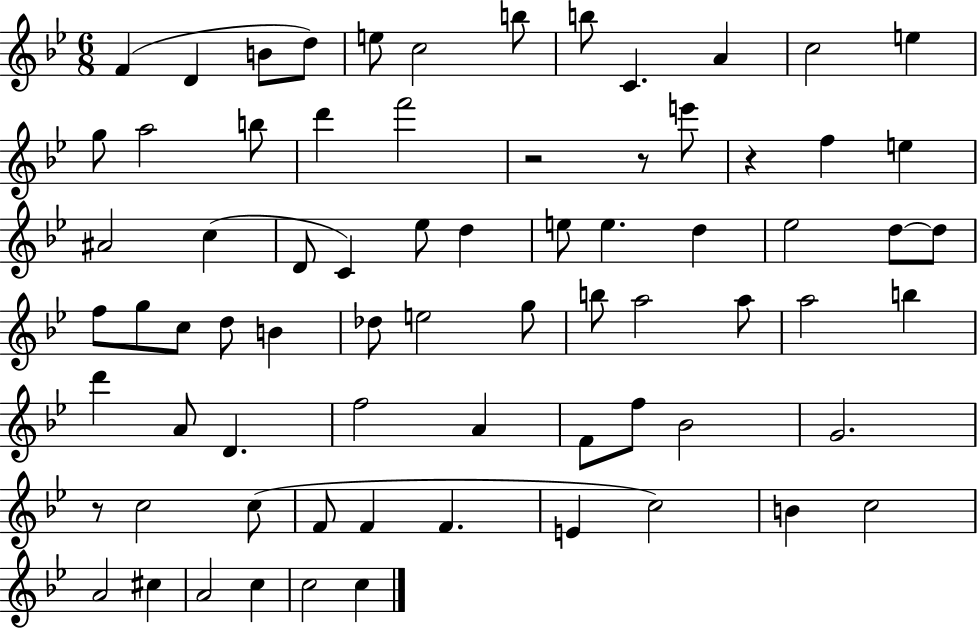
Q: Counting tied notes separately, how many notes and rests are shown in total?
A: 73